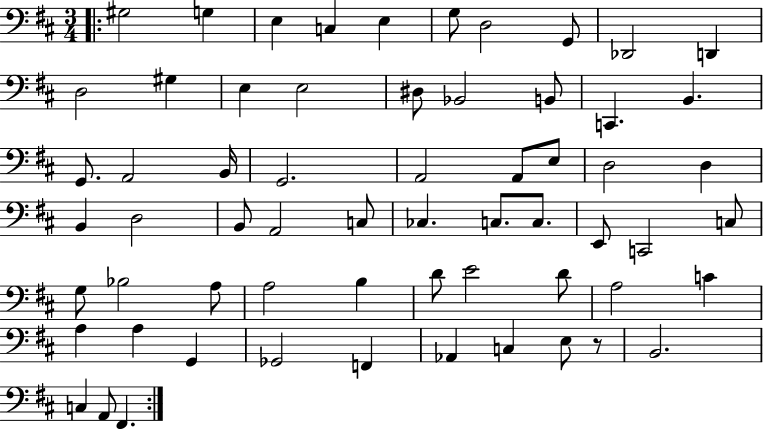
G#3/h G3/q E3/q C3/q E3/q G3/e D3/h G2/e Db2/h D2/q D3/h G#3/q E3/q E3/h D#3/e Bb2/h B2/e C2/q. B2/q. G2/e. A2/h B2/s G2/h. A2/h A2/e E3/e D3/h D3/q B2/q D3/h B2/e A2/h C3/e Cb3/q. C3/e. C3/e. E2/e C2/h C3/e G3/e Bb3/h A3/e A3/h B3/q D4/e E4/h D4/e A3/h C4/q A3/q A3/q G2/q Gb2/h F2/q Ab2/q C3/q E3/e R/e B2/h. C3/q A2/e F#2/q.